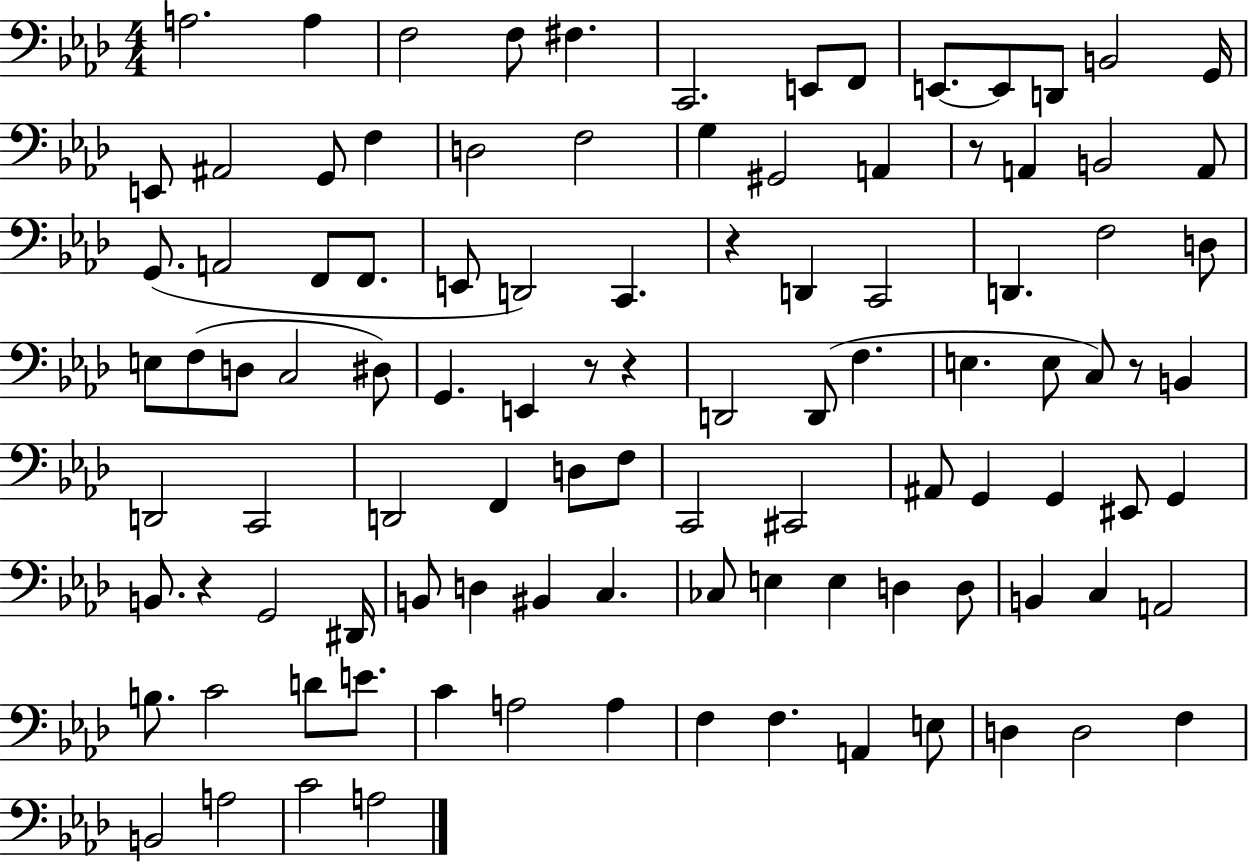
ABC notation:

X:1
T:
M:4/4
L:1/8
K:Ab clef=bass
=A,6 =A,2 | F,4 F, ^F,3 | C,,6 =E,, F,, | =E,,3/2- =E,, =D,, =B,,4 G,,/2 |
=E,, ^A,,4 G,, F,2 | =D,4 F,4 | G,2 ^G,,4 =A,,2 | z =A,,2 =B,,4 =A,, |
(G,,3/2 =A,,4 F,, F,,3/2 | =E,, =D,,4) C,,3 | z2 =D,,2 C,,4 | =D,,3 F,4 =D, |
=E, (F, =D, C,4 ^D,) | G,,3 =E,,2 z z2 | =D,,4 (=D,, F,3 | =E,3 =E, C,) z =B,,2 |
=D,,4 C,,4 | =D,,4 F,,2 =D, F, | C,,4 ^C,,4 | ^A,, G,,2 G,,2 ^E,, G,,2 |
=B,,3/2 z2 G,,4 ^D,,/2 | =B,, =D,2 ^B,,2 C,3 | _C, =E,2 =E,2 =D,2 =D, | =B,,2 C,2 =A,,4 |
=B,3/2 C4 =D =E3/2 | C2 =A,4 =A,2 | F,2 F,3 =A,,2 =E, | =D,2 =D,4 F,2 |
=B,,4 =A,4 | C4 =A,4 |]